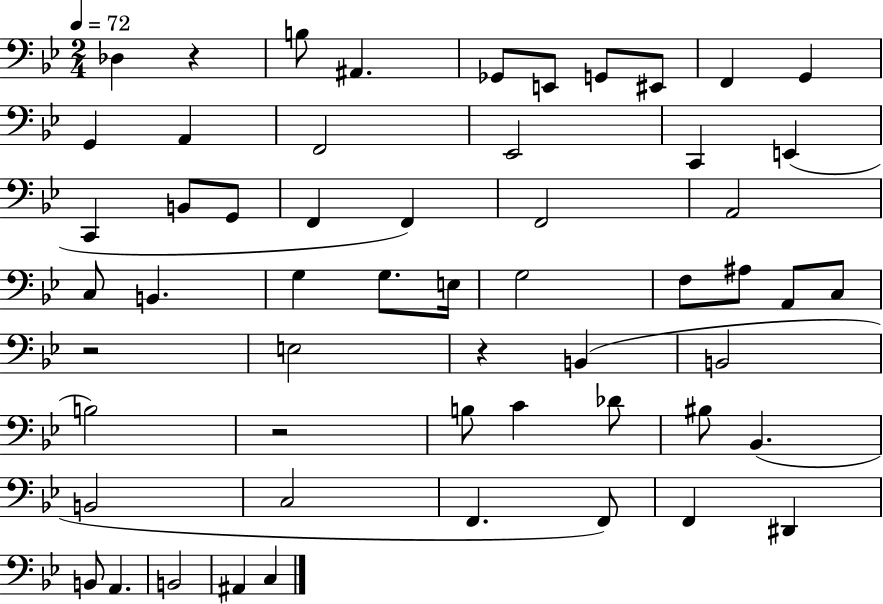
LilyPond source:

{
  \clef bass
  \numericTimeSignature
  \time 2/4
  \key bes \major
  \tempo 4 = 72
  des4 r4 | b8 ais,4. | ges,8 e,8 g,8 eis,8 | f,4 g,4 | \break g,4 a,4 | f,2 | ees,2 | c,4 e,4( | \break c,4 b,8 g,8 | f,4 f,4) | f,2 | a,2 | \break c8 b,4. | g4 g8. e16 | g2 | f8 ais8 a,8 c8 | \break r2 | e2 | r4 b,4( | b,2 | \break b2) | r2 | b8 c'4 des'8 | bis8 bes,4.( | \break b,2 | c2 | f,4. f,8) | f,4 dis,4 | \break b,8 a,4. | b,2 | ais,4 c4 | \bar "|."
}